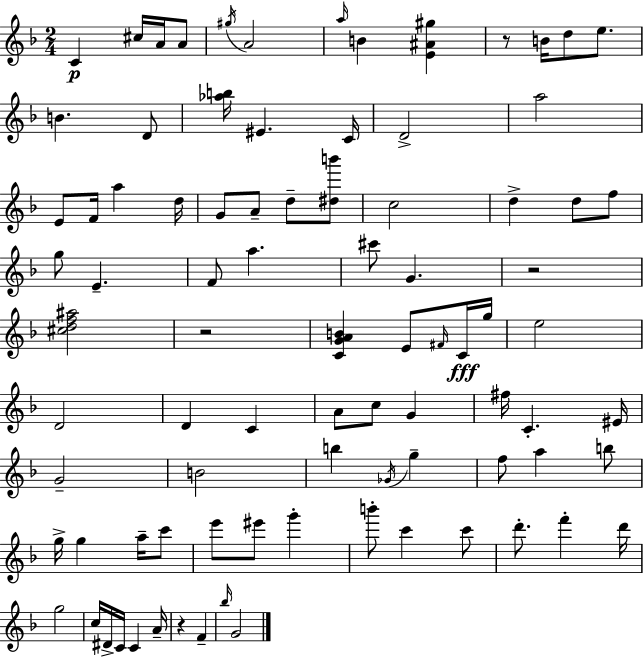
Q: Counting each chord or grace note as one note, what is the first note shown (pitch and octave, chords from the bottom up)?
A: C4